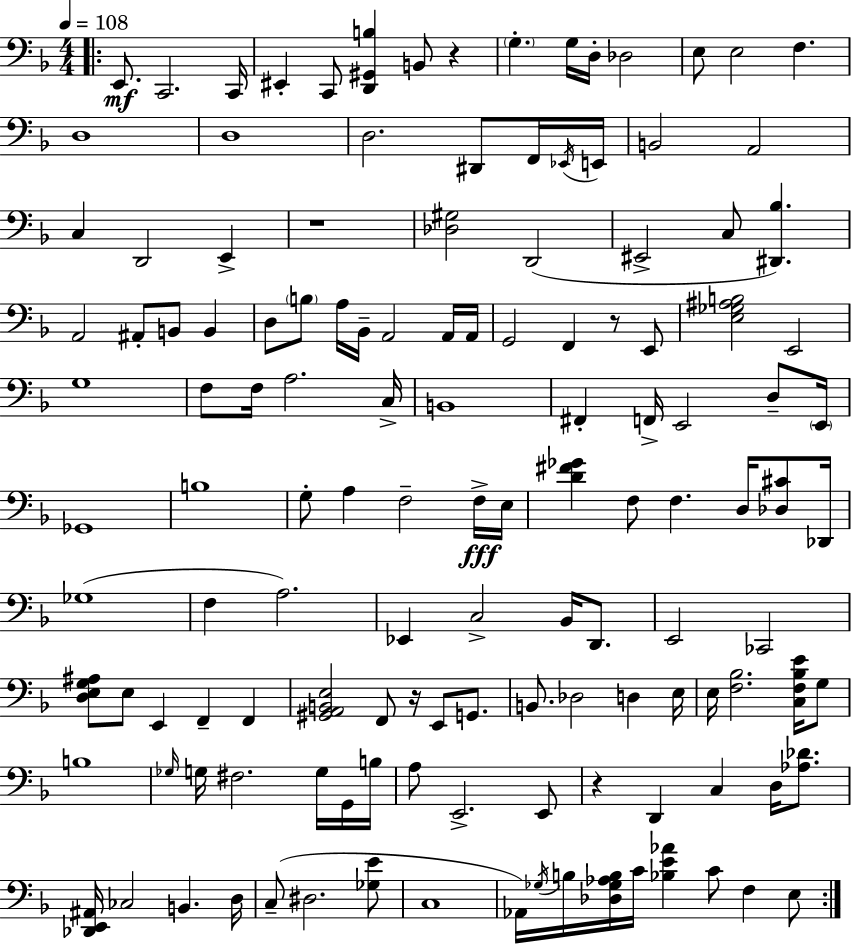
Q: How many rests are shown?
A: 5